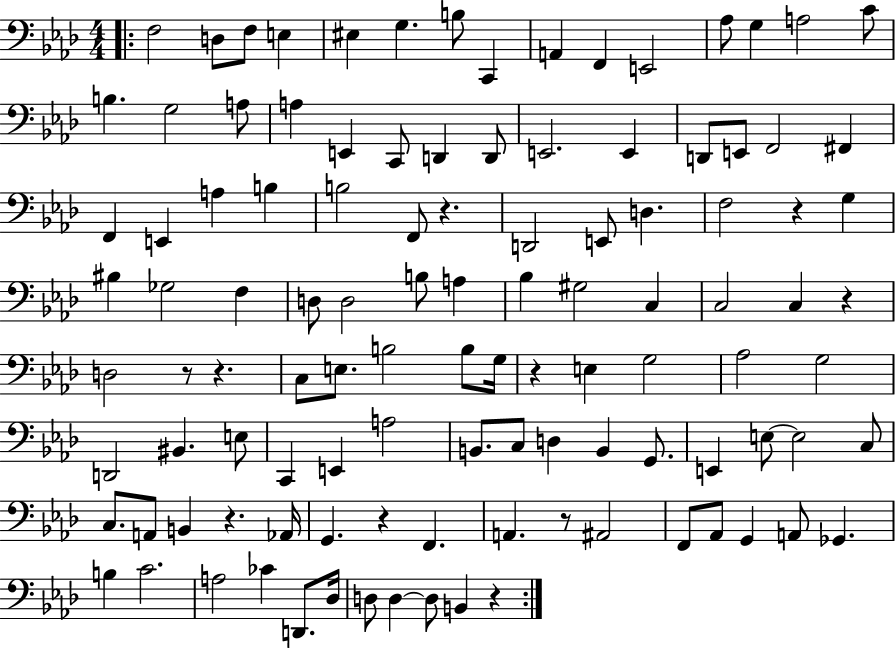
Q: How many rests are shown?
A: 10